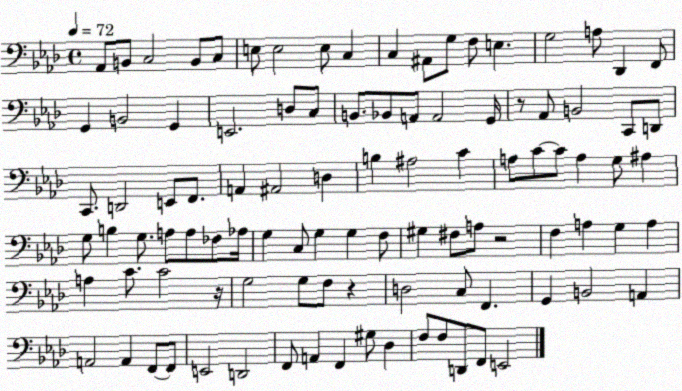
X:1
T:
M:C
L:1/8
Q:1/4=72
K:Ab clef=bass
A,, =B,, C,4 =B,, C, | =E, =E,4 =E, C,2 | C,2 ^A,, G, F, =E,3 | G,4 =A, D,,2 F,, |
G,,2 =B,,4 G,,2 | =E,,6 =D, C, | =B,,3/2 _B,, =A,, =A,,4 G,,/2 | z A,, =B,,4 C,, =D,, |
C,,3/2 =D,,4 =E,, F,,3/2 | =A,,2 ^A,,4 =D,2 | =B,2 ^A,4 C2 | =A, C- C =A,2 G, ^A,2 |
G, =B,2 G,3/2 =A, =A, _F, _A,/2 | G,2 C, G,2 G,2 F, | ^G,2 ^F, =A, z4 | F,2 =A,2 G,2 =A,2 |
=A,2 C3/2 C4 z/2 | G,4 G, F, z2 | =D,4 C, F,,3 | G,,2 =B,,4 =A,,2 |
=A,,4 =A,,2 F,,- F,, | =E,,4 =D,,4 | F,, =A,,2 F,,2 ^G, D,2 | F, F, =D,, F,, =E,,4 |]